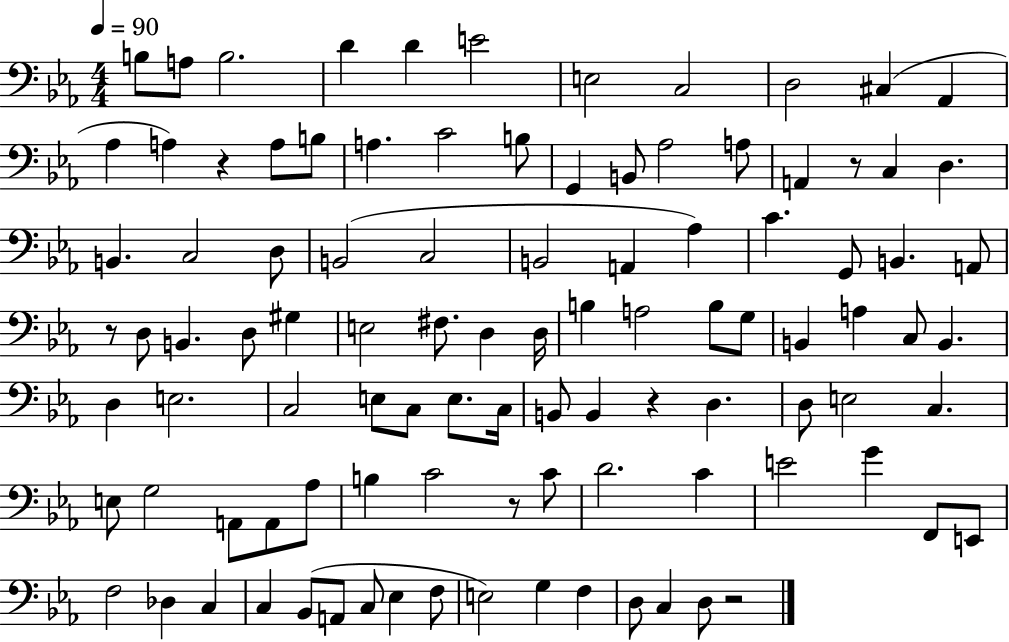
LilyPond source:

{
  \clef bass
  \numericTimeSignature
  \time 4/4
  \key ees \major
  \tempo 4 = 90
  b8 a8 b2. | d'4 d'4 e'2 | e2 c2 | d2 cis4( aes,4 | \break aes4 a4) r4 a8 b8 | a4. c'2 b8 | g,4 b,8 aes2 a8 | a,4 r8 c4 d4. | \break b,4. c2 d8 | b,2( c2 | b,2 a,4 aes4) | c'4. g,8 b,4. a,8 | \break r8 d8 b,4. d8 gis4 | e2 fis8. d4 d16 | b4 a2 b8 g8 | b,4 a4 c8 b,4. | \break d4 e2. | c2 e8 c8 e8. c16 | b,8 b,4 r4 d4. | d8 e2 c4. | \break e8 g2 a,8 a,8 aes8 | b4 c'2 r8 c'8 | d'2. c'4 | e'2 g'4 f,8 e,8 | \break f2 des4 c4 | c4 bes,8( a,8 c8 ees4 f8 | e2) g4 f4 | d8 c4 d8 r2 | \break \bar "|."
}